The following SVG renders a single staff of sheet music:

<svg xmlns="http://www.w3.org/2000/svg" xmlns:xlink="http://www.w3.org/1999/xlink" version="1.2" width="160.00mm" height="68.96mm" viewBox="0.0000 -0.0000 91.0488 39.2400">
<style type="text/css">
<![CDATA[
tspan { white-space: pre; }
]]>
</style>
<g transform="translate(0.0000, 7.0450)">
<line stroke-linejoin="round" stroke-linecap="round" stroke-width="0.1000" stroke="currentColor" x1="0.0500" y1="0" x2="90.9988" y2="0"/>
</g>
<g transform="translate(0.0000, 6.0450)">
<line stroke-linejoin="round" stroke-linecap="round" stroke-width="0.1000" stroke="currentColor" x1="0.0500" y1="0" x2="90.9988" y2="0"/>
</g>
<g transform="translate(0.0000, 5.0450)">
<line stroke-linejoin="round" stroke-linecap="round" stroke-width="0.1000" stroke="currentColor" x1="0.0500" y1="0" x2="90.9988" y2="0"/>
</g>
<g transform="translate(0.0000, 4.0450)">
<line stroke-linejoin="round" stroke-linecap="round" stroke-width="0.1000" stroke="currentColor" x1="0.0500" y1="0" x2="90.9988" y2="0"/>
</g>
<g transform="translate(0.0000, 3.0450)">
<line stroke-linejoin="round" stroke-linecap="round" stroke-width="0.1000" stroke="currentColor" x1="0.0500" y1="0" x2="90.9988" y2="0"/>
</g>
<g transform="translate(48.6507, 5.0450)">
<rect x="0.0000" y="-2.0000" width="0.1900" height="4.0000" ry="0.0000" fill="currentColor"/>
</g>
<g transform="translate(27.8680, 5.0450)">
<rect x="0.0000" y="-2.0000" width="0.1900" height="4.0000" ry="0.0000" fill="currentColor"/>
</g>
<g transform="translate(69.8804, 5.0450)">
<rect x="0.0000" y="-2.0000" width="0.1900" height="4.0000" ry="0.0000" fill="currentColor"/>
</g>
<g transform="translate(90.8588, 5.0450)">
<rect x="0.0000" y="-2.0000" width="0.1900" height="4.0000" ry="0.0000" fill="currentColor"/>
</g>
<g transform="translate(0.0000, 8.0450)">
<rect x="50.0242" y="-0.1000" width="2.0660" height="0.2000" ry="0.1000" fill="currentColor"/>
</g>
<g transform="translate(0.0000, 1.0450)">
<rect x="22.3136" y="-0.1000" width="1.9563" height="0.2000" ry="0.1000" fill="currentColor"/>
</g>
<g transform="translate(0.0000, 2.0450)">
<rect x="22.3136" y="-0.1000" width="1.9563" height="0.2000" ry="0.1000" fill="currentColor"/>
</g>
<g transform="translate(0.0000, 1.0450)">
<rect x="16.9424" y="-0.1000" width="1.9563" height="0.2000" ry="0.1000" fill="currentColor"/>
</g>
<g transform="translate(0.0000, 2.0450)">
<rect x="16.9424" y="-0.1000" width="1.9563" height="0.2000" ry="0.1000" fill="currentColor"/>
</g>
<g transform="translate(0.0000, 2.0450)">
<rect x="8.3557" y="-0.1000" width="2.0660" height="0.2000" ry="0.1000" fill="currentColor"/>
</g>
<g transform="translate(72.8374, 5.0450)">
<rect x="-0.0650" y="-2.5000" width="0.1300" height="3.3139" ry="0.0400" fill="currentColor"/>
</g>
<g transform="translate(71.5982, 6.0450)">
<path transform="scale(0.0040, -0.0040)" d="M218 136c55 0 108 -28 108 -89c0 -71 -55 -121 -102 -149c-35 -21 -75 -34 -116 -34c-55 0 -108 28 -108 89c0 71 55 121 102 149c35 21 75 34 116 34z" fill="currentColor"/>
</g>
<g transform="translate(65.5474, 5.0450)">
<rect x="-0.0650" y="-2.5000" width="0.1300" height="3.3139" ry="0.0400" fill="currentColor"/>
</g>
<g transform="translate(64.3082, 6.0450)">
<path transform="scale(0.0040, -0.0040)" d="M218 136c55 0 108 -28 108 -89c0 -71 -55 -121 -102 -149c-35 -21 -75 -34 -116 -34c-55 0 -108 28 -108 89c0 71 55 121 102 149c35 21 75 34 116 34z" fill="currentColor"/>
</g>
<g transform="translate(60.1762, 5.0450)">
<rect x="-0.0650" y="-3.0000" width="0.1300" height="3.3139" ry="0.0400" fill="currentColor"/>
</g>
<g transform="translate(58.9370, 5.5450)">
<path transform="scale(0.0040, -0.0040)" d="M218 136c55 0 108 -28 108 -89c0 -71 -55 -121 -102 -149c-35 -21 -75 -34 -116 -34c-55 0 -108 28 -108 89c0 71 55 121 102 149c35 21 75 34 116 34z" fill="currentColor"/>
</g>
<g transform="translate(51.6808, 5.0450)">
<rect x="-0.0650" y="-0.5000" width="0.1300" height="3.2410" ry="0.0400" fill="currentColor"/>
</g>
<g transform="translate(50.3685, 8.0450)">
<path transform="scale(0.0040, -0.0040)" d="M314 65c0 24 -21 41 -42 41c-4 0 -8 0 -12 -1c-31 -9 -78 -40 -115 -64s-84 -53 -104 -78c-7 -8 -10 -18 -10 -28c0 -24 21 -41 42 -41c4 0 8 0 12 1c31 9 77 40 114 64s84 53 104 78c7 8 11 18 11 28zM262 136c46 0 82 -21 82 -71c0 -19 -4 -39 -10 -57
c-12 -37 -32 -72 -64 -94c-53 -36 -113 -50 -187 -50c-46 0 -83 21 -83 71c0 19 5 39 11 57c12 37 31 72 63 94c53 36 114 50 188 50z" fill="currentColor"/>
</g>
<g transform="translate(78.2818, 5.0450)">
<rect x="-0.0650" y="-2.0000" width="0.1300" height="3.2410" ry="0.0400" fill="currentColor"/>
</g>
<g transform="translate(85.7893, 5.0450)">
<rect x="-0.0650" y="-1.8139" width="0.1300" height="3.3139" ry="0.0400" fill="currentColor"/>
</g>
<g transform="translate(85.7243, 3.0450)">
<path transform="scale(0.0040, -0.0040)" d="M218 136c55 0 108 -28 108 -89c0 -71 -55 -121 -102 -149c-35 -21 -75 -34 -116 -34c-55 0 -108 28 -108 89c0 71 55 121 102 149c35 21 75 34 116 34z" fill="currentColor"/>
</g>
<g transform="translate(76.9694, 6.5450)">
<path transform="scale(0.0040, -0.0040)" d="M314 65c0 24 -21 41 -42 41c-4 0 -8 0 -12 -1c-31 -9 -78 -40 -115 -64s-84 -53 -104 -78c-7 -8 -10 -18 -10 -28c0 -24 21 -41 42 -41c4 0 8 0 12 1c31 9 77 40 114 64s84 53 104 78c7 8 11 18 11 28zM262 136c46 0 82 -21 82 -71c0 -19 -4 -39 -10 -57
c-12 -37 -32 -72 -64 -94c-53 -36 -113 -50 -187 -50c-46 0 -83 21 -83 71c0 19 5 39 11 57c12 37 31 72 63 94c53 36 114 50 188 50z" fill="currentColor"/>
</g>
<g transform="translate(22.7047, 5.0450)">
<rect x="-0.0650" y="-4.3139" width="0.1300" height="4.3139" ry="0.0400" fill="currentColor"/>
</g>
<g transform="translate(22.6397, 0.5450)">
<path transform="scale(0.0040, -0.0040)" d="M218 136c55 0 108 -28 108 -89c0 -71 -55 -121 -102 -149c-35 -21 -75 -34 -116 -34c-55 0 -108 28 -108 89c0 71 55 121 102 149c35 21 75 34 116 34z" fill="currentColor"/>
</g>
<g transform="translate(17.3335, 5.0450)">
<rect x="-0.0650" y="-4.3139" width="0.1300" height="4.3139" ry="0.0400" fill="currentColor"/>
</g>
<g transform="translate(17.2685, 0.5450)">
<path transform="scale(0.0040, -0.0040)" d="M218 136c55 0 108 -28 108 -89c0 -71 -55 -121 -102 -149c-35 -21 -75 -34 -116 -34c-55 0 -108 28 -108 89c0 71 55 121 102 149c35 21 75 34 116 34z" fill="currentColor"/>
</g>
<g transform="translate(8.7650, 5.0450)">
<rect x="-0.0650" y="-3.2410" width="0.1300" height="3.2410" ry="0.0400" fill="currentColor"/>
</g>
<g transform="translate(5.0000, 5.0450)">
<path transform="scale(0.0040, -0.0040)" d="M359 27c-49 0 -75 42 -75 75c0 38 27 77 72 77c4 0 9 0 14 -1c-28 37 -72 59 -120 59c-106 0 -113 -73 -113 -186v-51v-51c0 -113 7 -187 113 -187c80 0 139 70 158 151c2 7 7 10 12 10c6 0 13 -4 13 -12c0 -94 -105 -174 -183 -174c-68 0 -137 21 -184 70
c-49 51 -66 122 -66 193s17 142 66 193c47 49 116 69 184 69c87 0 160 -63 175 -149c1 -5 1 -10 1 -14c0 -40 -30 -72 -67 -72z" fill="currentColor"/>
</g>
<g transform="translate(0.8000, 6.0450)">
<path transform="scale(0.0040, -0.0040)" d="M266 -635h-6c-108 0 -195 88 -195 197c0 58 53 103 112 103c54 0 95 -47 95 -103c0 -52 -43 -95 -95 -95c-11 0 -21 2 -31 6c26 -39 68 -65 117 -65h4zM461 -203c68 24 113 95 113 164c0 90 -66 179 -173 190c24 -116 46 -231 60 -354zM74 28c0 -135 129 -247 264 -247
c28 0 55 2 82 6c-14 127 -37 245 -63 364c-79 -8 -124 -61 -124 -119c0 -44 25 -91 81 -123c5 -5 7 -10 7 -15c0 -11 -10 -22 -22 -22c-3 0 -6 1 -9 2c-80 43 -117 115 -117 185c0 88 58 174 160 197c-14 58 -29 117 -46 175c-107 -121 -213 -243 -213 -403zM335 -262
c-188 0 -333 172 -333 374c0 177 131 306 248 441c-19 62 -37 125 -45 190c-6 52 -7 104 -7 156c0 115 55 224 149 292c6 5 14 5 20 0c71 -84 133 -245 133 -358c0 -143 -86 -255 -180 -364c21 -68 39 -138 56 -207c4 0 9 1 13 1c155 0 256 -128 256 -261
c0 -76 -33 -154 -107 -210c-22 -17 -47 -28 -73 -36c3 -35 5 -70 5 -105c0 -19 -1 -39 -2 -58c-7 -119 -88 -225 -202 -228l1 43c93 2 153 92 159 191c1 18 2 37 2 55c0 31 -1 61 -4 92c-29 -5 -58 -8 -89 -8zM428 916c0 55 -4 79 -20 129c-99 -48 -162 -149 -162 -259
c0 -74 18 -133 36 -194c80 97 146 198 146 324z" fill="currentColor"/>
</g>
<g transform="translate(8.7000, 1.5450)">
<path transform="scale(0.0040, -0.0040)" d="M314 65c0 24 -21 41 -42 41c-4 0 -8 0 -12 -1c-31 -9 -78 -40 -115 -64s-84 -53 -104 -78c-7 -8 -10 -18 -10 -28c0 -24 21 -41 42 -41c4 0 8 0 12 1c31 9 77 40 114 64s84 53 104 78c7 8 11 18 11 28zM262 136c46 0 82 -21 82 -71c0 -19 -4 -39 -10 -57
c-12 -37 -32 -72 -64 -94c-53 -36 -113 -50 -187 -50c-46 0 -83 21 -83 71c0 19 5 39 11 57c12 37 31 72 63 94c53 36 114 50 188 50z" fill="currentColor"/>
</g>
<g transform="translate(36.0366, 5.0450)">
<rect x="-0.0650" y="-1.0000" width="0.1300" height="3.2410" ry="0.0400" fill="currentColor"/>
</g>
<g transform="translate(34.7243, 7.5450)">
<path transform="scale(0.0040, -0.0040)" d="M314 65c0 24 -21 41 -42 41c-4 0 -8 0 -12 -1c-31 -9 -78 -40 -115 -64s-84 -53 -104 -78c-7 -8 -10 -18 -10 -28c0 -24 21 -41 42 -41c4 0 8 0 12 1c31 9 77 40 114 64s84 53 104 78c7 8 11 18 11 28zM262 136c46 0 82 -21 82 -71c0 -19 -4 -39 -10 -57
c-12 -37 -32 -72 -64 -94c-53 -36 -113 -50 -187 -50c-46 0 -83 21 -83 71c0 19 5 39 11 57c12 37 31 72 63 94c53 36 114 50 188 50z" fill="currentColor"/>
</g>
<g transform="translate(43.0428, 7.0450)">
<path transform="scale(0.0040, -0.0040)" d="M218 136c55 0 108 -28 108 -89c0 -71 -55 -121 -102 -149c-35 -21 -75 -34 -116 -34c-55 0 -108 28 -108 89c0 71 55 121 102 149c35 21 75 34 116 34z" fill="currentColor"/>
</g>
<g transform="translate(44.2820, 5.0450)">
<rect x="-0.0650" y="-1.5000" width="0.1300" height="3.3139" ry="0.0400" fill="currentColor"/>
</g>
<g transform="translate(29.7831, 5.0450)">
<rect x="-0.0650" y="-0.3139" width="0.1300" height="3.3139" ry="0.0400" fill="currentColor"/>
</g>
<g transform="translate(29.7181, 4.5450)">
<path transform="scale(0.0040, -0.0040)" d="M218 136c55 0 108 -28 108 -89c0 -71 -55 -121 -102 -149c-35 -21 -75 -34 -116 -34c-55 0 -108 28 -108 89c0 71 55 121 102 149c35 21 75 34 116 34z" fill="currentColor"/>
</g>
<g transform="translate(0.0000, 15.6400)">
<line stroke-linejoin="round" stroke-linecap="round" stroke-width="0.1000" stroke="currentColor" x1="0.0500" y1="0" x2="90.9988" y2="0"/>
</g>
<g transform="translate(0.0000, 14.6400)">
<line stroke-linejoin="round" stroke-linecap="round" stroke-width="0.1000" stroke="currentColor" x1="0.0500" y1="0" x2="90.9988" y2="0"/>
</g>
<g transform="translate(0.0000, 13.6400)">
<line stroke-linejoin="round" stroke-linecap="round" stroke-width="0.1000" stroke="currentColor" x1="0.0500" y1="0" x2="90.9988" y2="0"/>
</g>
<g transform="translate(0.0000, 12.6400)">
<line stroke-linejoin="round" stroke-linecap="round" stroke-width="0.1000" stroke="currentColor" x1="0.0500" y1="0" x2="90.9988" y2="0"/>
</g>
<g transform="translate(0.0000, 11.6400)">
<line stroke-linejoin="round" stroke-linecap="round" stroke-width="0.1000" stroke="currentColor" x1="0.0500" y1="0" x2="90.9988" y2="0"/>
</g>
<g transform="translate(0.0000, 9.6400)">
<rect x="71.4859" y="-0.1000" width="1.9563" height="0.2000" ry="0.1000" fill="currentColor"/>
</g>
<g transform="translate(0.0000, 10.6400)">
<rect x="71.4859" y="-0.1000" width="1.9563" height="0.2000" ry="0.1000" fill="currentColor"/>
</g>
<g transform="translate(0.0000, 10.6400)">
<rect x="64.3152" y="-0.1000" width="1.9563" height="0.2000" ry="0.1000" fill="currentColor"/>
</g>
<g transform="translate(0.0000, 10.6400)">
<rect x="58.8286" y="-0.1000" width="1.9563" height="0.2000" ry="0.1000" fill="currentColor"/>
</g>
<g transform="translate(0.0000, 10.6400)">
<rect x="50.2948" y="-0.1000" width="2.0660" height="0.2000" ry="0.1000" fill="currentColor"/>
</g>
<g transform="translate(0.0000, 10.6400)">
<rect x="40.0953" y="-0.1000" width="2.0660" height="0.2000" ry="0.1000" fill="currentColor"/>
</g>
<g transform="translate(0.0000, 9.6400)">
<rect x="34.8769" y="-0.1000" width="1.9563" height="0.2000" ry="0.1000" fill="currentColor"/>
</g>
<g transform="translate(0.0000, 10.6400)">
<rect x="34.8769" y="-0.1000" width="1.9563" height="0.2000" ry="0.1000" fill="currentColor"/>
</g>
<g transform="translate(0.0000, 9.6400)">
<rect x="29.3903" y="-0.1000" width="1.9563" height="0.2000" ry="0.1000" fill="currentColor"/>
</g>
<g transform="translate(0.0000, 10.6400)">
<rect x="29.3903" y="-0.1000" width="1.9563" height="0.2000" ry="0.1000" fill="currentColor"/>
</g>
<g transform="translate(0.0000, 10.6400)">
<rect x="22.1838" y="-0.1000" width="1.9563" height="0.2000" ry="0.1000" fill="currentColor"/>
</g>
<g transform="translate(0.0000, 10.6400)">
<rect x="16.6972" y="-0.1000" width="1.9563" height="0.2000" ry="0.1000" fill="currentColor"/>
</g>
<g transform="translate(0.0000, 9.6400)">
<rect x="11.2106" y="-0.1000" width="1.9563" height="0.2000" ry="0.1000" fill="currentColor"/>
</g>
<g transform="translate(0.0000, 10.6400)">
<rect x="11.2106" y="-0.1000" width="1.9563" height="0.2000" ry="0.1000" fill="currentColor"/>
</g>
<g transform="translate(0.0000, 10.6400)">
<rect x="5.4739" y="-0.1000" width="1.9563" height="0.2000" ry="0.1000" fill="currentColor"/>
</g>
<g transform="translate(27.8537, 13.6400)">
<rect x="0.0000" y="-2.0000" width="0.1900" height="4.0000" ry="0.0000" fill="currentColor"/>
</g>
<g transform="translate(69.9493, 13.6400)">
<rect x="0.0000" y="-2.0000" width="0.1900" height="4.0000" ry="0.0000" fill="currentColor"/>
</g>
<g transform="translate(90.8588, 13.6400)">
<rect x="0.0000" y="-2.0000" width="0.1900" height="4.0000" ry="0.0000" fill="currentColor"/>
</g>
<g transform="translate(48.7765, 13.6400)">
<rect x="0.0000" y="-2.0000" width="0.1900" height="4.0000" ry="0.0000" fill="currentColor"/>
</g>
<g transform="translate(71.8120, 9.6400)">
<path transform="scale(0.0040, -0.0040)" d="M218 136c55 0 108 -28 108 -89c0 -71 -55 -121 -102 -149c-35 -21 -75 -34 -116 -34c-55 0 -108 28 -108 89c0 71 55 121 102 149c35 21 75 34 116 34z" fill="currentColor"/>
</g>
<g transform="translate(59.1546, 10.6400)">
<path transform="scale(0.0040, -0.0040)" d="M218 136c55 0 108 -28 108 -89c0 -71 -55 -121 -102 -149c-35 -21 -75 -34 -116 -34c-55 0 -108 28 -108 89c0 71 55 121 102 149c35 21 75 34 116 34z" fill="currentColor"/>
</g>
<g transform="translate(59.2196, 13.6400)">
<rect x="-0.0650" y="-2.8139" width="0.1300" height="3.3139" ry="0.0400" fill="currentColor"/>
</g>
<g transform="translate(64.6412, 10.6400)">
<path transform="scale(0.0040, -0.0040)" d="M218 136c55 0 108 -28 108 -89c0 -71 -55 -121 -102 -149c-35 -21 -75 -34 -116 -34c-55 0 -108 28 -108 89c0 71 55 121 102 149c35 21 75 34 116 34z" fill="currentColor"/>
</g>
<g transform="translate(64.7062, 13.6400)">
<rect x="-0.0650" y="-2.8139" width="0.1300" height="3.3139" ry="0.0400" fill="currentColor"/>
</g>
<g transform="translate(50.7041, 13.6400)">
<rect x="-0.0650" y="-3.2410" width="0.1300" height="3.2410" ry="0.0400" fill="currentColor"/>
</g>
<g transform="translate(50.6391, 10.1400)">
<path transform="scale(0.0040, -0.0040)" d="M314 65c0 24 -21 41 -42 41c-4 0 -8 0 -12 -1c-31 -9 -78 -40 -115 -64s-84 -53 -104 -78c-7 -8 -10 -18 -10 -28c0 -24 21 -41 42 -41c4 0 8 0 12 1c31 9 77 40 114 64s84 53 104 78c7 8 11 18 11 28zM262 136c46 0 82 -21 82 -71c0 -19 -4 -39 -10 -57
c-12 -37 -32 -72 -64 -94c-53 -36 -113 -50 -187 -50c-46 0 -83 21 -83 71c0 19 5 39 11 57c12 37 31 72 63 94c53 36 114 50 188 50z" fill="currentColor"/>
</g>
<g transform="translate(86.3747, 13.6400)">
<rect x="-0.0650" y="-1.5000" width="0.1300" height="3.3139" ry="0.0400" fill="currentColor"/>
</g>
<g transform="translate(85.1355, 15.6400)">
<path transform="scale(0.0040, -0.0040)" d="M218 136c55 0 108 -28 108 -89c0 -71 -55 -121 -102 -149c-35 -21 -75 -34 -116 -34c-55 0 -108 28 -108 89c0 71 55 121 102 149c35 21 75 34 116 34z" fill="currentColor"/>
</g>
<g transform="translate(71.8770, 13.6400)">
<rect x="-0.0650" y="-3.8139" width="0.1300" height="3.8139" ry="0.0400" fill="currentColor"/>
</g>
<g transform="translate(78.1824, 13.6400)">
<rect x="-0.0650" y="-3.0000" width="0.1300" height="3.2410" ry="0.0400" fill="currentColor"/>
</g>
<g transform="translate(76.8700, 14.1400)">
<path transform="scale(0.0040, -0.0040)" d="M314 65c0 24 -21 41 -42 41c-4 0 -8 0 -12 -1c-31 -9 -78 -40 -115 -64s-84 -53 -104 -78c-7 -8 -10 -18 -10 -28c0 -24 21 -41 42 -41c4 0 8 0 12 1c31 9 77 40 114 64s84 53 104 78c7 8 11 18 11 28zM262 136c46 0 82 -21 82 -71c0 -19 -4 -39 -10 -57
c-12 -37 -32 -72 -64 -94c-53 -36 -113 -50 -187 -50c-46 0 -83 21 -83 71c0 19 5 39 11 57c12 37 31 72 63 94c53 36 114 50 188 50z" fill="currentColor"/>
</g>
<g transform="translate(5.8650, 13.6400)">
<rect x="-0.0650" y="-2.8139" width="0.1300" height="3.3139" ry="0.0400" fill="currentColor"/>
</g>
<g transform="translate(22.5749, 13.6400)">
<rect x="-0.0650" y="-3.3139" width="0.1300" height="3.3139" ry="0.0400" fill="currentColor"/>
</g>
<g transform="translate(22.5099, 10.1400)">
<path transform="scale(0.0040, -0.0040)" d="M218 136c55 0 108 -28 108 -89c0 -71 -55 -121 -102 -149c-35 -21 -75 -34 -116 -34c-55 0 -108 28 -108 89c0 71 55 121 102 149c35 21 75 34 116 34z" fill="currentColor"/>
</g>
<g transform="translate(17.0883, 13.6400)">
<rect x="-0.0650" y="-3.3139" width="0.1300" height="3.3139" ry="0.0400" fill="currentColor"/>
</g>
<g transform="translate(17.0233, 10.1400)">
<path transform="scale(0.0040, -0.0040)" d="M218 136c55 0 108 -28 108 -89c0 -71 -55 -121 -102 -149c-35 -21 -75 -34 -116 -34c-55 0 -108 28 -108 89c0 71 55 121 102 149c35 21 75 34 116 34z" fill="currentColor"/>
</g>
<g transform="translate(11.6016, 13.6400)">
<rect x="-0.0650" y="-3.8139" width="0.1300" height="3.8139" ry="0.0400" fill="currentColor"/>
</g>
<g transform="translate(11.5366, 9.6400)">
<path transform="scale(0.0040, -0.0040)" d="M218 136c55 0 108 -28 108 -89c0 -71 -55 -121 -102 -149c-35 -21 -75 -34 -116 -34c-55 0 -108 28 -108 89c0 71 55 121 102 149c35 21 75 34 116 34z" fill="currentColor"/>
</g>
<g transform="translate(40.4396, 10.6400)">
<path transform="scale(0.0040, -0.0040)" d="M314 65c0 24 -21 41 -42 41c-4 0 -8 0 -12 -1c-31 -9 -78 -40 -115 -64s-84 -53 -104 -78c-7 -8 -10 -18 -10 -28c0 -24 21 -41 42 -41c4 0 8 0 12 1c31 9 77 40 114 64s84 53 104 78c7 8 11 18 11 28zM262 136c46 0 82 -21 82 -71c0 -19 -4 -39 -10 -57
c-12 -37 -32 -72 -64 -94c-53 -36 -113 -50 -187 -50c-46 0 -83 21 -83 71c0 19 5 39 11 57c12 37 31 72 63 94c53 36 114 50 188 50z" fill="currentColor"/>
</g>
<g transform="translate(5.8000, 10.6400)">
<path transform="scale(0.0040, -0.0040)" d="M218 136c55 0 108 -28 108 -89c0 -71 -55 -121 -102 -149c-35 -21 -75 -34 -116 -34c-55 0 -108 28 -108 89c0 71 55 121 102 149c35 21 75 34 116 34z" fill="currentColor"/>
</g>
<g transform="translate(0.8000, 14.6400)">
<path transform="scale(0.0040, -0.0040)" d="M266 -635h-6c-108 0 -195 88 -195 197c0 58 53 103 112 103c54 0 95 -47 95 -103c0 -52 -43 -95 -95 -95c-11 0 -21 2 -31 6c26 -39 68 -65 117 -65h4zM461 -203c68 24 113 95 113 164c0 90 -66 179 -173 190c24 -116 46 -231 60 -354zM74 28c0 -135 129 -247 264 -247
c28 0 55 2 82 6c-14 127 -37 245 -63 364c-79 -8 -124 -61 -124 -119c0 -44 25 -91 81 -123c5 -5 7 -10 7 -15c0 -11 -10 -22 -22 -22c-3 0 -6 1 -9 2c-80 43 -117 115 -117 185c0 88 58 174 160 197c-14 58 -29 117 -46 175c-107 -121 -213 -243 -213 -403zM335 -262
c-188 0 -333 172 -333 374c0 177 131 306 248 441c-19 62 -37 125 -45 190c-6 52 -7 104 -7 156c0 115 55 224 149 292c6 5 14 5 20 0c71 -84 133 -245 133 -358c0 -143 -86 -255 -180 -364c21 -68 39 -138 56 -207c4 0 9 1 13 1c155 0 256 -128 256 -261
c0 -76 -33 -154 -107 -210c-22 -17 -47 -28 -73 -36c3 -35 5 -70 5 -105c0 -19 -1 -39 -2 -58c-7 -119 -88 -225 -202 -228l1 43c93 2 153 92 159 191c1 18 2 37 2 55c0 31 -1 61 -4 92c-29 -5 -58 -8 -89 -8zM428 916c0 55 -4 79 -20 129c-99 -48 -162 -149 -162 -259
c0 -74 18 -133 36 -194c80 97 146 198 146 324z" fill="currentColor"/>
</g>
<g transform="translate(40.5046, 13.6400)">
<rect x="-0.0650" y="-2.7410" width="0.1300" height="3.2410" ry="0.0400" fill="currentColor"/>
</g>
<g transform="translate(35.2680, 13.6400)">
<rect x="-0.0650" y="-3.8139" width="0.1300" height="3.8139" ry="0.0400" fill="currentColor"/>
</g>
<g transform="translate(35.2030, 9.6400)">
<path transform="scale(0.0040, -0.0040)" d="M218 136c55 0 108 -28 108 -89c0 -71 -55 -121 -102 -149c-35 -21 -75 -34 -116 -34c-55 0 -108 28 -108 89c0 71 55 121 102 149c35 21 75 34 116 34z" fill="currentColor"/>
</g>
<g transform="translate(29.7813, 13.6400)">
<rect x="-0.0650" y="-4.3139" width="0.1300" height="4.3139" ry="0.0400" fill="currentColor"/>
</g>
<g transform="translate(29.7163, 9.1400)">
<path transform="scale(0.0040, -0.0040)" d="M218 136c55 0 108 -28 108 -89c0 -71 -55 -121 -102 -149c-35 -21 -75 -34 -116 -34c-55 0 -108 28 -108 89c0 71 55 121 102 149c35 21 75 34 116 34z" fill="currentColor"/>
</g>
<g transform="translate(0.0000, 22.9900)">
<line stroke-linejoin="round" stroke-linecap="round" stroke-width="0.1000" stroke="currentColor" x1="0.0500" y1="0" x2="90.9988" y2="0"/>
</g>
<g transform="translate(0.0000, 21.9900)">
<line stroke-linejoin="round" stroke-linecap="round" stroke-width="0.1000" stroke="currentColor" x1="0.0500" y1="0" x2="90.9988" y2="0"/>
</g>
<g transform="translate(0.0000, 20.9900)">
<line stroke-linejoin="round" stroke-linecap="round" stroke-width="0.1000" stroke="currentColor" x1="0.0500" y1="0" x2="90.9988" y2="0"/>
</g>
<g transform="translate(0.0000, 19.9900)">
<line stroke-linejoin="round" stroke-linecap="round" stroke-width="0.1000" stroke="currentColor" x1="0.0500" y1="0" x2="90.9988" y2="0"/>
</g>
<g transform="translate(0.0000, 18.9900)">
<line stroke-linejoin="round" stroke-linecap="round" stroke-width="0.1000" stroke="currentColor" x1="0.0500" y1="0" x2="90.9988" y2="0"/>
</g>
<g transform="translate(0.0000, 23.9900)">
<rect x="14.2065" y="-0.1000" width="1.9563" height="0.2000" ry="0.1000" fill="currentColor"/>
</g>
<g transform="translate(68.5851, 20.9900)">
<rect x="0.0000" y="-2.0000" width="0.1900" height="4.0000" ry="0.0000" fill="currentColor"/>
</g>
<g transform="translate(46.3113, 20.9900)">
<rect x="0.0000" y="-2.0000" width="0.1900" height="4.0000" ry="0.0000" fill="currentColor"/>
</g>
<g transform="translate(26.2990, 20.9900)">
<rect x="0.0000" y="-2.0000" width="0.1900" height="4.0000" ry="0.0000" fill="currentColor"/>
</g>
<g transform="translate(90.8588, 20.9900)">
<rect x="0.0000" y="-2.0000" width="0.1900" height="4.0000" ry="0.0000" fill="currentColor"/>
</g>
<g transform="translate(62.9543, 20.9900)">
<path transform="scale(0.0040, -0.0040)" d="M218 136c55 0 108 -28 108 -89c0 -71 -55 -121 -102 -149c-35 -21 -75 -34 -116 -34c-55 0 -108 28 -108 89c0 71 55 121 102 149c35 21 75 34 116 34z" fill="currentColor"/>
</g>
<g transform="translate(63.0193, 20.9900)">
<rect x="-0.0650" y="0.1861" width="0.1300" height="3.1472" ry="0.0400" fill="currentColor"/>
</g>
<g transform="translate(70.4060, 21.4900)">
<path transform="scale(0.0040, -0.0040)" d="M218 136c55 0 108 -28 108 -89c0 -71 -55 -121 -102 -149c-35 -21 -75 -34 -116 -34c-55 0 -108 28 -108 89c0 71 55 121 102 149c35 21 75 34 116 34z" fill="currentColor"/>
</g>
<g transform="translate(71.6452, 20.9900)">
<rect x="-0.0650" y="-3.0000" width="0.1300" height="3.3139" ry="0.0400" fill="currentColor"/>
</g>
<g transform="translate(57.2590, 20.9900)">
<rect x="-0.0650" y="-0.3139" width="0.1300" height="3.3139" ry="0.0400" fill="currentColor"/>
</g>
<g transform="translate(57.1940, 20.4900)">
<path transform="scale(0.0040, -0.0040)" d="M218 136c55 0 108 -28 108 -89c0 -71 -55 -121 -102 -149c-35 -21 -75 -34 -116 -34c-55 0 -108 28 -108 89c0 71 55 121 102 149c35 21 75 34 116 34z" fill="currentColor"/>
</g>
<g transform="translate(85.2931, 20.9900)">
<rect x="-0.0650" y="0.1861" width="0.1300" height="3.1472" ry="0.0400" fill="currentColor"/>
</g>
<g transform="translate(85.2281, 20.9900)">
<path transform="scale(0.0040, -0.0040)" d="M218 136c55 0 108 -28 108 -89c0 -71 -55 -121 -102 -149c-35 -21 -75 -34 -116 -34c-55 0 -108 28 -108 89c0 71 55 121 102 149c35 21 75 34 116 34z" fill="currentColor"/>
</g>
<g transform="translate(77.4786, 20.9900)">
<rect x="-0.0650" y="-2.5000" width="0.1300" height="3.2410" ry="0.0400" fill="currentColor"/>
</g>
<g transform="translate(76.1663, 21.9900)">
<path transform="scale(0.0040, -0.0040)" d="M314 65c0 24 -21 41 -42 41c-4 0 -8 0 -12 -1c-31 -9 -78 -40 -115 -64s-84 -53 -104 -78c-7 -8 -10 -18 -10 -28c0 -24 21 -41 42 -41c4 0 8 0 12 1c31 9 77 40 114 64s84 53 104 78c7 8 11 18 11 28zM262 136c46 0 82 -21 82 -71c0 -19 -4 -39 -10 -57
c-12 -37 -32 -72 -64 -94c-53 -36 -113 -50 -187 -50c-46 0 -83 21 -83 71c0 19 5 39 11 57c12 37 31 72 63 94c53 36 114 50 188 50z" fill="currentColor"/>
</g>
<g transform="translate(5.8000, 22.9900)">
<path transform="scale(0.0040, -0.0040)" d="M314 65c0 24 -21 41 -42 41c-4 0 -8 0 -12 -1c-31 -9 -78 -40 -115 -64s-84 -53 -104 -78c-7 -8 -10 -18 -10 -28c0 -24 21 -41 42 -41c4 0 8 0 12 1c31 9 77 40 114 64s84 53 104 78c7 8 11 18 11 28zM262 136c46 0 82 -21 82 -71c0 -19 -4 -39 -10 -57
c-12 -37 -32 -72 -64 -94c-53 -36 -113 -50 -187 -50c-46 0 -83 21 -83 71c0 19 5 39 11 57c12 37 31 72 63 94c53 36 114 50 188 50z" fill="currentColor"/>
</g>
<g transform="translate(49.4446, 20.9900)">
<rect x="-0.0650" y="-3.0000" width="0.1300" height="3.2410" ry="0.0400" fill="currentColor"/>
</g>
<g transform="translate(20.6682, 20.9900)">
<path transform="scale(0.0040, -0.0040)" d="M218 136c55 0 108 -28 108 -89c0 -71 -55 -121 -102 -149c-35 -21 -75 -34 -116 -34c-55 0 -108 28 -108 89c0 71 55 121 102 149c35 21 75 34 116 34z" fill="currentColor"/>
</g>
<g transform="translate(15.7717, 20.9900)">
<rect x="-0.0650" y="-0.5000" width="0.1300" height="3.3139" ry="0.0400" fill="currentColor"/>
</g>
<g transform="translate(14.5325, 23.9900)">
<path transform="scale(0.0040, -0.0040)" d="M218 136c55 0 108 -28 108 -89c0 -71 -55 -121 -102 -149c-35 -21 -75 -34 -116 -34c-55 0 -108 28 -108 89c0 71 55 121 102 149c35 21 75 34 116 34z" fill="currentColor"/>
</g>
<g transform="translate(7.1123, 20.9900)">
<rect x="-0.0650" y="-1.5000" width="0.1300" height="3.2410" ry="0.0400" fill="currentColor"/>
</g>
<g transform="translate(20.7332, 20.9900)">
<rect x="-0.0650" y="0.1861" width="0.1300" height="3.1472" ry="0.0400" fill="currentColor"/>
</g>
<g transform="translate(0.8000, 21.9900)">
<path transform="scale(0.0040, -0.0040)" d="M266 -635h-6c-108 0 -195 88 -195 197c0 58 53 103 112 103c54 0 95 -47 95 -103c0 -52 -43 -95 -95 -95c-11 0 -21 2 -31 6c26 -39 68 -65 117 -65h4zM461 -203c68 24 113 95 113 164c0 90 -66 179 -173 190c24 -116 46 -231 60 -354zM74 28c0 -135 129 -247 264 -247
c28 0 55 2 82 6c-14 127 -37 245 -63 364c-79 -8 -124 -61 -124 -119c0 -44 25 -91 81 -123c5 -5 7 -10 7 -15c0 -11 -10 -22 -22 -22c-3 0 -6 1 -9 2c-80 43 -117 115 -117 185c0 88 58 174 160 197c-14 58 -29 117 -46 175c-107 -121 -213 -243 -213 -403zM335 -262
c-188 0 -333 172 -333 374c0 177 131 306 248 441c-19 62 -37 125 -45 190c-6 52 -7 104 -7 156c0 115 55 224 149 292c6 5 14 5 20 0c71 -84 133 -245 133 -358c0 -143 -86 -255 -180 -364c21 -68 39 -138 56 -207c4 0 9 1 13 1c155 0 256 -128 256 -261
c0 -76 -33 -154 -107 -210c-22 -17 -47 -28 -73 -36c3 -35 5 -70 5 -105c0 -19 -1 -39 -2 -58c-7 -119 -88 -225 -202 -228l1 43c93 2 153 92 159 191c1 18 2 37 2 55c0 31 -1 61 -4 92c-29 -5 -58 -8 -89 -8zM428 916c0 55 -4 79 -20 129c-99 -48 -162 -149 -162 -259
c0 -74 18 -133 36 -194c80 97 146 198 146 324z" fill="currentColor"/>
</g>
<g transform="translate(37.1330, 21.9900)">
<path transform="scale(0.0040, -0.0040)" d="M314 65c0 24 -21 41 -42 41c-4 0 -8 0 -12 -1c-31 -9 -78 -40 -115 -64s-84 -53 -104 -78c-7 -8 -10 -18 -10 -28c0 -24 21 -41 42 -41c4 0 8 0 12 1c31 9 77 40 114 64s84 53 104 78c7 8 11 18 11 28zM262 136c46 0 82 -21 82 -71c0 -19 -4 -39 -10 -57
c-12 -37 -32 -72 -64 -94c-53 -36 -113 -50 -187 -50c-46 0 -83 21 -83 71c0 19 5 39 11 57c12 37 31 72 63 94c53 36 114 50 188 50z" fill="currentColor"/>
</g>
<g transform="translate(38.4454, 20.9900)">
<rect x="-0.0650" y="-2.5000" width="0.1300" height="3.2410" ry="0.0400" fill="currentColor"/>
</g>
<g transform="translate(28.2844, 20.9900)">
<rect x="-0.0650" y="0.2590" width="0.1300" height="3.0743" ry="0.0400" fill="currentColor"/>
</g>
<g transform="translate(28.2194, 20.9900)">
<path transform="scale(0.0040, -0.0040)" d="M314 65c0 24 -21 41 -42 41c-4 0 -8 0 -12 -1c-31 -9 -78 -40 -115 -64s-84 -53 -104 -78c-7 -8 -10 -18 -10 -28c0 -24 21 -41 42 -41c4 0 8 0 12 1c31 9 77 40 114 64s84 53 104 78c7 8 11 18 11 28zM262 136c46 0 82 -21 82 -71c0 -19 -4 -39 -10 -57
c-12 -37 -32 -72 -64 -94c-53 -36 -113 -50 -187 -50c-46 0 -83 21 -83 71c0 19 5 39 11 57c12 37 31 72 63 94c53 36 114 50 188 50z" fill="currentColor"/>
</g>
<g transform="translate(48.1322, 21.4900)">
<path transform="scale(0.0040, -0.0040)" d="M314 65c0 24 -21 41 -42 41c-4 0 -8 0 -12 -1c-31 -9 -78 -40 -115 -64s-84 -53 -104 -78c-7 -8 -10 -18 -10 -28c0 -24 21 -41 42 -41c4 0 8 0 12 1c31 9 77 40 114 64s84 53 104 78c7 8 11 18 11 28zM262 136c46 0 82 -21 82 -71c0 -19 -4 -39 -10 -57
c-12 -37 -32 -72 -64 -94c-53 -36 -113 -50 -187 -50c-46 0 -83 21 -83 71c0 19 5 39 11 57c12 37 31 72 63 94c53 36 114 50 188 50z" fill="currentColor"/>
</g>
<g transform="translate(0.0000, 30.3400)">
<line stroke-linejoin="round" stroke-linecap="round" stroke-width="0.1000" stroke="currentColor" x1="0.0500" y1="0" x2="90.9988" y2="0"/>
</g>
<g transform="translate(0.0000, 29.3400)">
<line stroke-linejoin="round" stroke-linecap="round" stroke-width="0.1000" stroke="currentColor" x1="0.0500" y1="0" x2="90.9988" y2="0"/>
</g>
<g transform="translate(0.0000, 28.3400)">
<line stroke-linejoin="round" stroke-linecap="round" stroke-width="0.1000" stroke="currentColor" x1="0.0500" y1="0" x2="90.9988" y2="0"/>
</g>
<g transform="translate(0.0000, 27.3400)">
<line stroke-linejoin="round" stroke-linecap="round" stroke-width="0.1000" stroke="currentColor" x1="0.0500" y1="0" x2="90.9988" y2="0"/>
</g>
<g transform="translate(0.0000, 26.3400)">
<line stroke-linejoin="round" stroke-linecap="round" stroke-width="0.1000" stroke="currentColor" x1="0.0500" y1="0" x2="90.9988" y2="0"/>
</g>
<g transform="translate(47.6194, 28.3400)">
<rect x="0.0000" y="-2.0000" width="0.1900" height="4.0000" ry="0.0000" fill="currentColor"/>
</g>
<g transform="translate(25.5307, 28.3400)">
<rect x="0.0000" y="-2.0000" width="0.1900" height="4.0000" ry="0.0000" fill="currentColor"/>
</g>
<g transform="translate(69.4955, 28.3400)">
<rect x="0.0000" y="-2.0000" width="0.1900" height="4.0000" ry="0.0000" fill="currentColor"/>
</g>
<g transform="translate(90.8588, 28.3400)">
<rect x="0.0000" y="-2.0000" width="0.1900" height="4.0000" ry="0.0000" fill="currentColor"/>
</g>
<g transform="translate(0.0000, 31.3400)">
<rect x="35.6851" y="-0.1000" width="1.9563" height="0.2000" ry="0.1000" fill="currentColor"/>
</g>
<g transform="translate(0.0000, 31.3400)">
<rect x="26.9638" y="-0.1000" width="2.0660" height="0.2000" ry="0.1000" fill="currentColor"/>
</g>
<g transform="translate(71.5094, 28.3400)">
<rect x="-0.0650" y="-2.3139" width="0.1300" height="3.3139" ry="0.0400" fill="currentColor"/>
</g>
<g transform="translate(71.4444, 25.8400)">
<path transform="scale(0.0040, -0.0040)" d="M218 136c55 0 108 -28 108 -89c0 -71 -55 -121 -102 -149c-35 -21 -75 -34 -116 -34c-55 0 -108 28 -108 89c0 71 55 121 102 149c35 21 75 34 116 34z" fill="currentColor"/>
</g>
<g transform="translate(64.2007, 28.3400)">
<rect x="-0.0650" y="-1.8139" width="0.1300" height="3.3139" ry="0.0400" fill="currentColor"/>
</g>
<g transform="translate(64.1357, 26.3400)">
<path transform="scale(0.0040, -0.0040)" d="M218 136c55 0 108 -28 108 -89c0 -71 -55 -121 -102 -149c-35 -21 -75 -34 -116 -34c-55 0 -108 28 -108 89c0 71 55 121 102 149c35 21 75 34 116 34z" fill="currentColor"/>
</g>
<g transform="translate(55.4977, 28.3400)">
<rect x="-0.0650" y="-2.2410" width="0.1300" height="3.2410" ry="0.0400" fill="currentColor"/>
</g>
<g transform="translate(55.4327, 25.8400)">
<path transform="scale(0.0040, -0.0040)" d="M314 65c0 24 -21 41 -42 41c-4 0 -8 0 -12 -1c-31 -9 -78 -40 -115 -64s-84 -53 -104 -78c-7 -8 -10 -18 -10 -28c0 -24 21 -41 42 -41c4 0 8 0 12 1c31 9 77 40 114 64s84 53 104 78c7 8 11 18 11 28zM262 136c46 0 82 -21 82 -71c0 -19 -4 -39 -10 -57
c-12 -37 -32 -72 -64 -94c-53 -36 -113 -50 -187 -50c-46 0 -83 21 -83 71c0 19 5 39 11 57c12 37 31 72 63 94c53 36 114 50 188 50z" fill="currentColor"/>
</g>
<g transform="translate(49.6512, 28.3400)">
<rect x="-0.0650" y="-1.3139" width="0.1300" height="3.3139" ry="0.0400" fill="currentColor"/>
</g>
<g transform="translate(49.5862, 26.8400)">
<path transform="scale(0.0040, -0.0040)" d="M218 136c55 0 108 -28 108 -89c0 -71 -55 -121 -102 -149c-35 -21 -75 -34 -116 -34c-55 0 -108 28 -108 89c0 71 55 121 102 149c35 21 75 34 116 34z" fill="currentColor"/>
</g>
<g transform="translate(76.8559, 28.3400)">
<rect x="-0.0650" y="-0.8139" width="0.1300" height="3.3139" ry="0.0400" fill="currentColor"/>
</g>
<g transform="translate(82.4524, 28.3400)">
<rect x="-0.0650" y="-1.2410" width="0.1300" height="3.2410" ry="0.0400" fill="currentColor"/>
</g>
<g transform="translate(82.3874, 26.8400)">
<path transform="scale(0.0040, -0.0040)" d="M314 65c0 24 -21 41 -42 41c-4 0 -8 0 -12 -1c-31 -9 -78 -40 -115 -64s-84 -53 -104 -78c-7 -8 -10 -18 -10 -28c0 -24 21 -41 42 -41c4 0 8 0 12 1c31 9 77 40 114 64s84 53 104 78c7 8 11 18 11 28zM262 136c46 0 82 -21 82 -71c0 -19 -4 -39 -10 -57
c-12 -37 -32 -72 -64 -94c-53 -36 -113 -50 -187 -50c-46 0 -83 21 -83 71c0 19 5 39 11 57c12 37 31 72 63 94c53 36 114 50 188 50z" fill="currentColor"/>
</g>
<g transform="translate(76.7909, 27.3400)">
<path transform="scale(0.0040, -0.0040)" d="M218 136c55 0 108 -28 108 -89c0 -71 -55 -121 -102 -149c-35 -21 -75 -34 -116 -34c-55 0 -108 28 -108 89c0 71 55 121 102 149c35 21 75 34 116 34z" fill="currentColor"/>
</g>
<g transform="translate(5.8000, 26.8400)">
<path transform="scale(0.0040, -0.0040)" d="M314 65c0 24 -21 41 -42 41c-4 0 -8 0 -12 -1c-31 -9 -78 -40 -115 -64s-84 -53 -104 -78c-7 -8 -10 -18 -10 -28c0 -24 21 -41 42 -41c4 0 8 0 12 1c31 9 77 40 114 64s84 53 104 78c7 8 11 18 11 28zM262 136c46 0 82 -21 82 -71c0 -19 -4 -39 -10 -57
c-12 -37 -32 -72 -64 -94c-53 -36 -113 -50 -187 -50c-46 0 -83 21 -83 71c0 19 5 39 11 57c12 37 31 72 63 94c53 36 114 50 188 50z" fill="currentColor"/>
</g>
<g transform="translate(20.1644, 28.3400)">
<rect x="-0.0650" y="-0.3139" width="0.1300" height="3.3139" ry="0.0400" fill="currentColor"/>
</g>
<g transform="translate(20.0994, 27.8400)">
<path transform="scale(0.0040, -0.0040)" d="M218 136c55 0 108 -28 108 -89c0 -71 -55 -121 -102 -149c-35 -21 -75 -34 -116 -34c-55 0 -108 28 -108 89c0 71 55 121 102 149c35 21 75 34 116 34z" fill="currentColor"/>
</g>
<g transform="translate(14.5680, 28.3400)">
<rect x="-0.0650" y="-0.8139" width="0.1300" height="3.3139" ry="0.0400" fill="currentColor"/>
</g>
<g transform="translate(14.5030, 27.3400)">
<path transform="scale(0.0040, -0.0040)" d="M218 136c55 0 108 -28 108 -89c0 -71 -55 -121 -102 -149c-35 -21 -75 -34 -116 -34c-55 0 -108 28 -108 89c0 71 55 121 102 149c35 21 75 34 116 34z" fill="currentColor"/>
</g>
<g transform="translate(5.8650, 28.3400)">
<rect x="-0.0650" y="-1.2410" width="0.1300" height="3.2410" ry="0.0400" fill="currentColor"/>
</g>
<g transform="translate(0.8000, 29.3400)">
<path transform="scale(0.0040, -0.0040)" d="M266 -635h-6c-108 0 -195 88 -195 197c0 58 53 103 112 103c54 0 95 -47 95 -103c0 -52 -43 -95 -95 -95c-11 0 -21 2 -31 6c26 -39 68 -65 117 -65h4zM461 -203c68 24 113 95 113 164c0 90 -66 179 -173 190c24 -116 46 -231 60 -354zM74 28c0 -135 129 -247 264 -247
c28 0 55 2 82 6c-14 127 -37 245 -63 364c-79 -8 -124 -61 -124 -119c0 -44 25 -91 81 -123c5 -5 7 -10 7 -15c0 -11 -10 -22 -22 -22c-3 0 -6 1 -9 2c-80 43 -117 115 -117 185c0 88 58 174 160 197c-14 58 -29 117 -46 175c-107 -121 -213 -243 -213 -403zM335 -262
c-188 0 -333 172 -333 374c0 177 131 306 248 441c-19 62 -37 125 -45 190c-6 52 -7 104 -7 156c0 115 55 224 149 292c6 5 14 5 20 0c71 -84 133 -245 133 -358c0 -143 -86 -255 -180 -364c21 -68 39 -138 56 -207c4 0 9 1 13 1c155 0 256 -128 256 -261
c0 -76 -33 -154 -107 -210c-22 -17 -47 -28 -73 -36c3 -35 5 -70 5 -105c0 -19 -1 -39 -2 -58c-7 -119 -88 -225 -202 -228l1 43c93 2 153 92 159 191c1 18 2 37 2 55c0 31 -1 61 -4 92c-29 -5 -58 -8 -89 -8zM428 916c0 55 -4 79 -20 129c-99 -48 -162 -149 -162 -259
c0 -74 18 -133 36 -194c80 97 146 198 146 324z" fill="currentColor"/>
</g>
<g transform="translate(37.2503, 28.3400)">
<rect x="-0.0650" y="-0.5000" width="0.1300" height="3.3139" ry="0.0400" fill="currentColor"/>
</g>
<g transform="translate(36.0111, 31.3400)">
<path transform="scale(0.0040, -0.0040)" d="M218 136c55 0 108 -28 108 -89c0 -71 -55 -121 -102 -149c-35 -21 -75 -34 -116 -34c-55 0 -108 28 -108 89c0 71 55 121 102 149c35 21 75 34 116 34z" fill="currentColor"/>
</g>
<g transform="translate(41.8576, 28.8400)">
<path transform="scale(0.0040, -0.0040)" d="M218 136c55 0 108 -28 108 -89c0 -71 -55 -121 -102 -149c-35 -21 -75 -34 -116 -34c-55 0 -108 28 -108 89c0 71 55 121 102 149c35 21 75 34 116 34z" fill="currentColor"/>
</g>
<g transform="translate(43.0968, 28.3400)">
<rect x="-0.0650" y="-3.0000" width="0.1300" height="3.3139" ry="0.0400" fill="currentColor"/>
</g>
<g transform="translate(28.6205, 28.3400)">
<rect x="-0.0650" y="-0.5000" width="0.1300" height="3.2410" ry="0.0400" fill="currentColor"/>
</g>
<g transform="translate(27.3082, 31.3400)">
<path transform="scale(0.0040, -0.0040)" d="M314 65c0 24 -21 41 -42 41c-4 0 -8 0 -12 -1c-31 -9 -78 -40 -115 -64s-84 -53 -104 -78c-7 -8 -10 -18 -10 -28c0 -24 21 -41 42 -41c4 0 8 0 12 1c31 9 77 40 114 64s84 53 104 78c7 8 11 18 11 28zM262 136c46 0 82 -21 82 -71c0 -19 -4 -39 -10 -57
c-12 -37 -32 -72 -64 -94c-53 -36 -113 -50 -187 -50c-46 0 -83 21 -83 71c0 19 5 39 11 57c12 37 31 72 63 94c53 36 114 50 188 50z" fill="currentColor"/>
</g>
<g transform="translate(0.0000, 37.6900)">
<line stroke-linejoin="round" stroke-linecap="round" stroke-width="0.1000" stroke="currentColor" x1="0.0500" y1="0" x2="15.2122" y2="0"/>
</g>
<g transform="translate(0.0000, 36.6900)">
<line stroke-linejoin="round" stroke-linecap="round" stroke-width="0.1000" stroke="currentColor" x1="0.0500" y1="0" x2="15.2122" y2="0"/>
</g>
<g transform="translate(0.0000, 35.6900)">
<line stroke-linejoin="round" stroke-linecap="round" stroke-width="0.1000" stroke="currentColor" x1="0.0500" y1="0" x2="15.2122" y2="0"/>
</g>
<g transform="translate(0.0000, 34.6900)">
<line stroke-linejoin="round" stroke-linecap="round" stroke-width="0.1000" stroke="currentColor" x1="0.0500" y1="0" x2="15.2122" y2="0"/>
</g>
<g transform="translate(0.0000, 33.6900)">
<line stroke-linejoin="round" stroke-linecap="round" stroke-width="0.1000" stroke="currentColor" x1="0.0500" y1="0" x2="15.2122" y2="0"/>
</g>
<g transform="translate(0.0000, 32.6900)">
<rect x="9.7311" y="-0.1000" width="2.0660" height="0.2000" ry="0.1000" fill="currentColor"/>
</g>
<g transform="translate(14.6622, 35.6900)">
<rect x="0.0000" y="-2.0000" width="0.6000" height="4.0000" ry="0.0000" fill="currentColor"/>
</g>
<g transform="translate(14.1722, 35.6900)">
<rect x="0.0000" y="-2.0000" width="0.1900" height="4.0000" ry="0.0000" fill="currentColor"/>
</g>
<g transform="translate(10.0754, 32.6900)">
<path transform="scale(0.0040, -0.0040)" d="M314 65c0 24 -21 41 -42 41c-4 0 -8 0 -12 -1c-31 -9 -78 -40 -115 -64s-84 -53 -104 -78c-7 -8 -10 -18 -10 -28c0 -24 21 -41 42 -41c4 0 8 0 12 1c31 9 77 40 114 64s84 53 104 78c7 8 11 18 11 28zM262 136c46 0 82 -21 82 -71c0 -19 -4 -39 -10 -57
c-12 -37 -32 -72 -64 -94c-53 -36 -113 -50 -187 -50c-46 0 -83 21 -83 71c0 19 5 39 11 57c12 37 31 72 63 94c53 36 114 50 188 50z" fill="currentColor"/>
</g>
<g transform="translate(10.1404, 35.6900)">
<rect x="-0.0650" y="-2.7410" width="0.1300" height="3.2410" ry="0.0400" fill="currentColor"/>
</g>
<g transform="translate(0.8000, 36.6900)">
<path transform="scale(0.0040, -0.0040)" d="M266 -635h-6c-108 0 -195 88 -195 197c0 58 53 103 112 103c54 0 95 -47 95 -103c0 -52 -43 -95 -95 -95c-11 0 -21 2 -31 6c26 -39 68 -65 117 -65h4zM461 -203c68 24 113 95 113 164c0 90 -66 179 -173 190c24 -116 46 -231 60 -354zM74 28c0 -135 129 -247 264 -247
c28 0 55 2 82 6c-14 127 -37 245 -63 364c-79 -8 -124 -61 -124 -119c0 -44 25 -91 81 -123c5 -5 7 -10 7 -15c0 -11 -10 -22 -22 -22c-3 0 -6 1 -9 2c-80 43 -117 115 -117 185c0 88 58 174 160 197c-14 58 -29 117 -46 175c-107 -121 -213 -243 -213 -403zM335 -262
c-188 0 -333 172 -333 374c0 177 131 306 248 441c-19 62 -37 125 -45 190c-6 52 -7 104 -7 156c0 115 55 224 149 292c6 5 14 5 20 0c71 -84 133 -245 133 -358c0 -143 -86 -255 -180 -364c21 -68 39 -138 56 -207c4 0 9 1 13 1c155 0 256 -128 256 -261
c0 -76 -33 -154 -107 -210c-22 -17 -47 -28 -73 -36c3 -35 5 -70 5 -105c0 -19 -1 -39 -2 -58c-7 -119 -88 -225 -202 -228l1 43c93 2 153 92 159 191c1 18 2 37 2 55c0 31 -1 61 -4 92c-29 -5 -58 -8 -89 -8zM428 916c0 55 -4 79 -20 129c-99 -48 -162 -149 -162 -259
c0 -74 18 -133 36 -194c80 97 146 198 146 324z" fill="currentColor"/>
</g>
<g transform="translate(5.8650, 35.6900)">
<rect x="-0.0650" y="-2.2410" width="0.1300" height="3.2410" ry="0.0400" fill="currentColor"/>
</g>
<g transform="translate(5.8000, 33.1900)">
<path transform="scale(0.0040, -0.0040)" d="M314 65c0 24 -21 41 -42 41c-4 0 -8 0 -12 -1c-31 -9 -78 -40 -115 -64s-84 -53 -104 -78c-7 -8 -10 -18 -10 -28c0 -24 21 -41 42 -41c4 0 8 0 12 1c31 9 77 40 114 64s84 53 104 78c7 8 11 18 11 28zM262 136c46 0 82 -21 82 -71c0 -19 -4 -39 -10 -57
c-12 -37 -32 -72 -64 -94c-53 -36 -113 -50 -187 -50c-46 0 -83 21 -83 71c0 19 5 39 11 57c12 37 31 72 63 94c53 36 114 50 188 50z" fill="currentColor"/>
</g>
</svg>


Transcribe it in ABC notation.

X:1
T:
M:C
L:1/8
K:C
b4 d'2 d'2 | c2 D4 E2 | C4 A2 G2 | G2 F4 f2 |
a2 c'2 b2 b2 | d'2 c'2 a4 | b4 a2 a2 | c'2 A4 E2 |
E4 C2 B2 | B4 G4 | A4 c2 B2 | A2 G4 B2 |
e4 d2 c2 | C4 C2 A2 | e2 g4 f2 | g2 d2 e4 |
g4 a4 |]